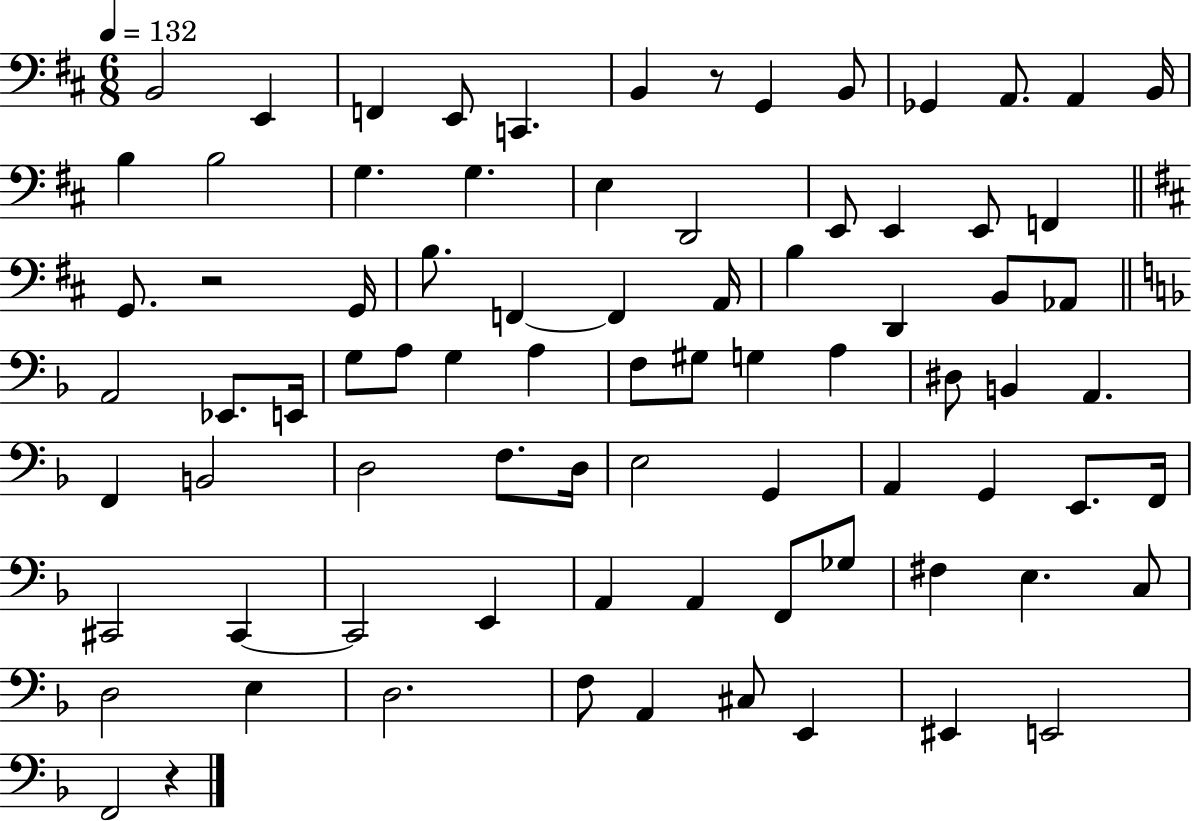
{
  \clef bass
  \numericTimeSignature
  \time 6/8
  \key d \major
  \tempo 4 = 132
  b,2 e,4 | f,4 e,8 c,4. | b,4 r8 g,4 b,8 | ges,4 a,8. a,4 b,16 | \break b4 b2 | g4. g4. | e4 d,2 | e,8 e,4 e,8 f,4 | \break \bar "||" \break \key d \major g,8. r2 g,16 | b8. f,4~ f,4 a,16 | b4 d,4 b,8 aes,8 | \bar "||" \break \key f \major a,2 ees,8. e,16 | g8 a8 g4 a4 | f8 gis8 g4 a4 | dis8 b,4 a,4. | \break f,4 b,2 | d2 f8. d16 | e2 g,4 | a,4 g,4 e,8. f,16 | \break cis,2 cis,4~ | cis,2 e,4 | a,4 a,4 f,8 ges8 | fis4 e4. c8 | \break d2 e4 | d2. | f8 a,4 cis8 e,4 | eis,4 e,2 | \break f,2 r4 | \bar "|."
}